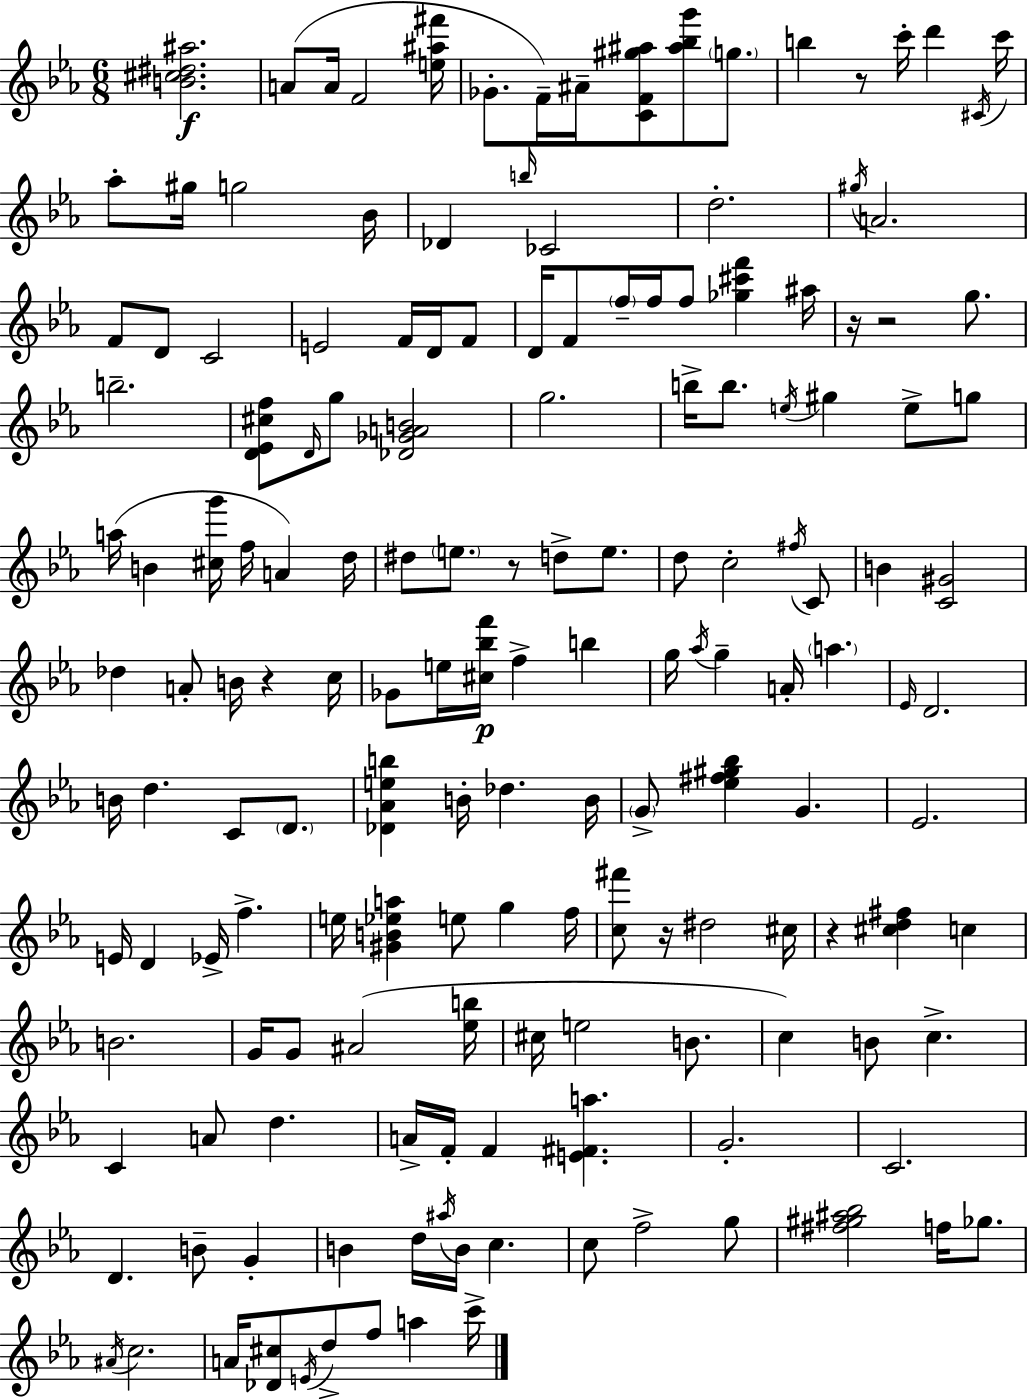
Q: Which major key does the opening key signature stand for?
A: Eb major